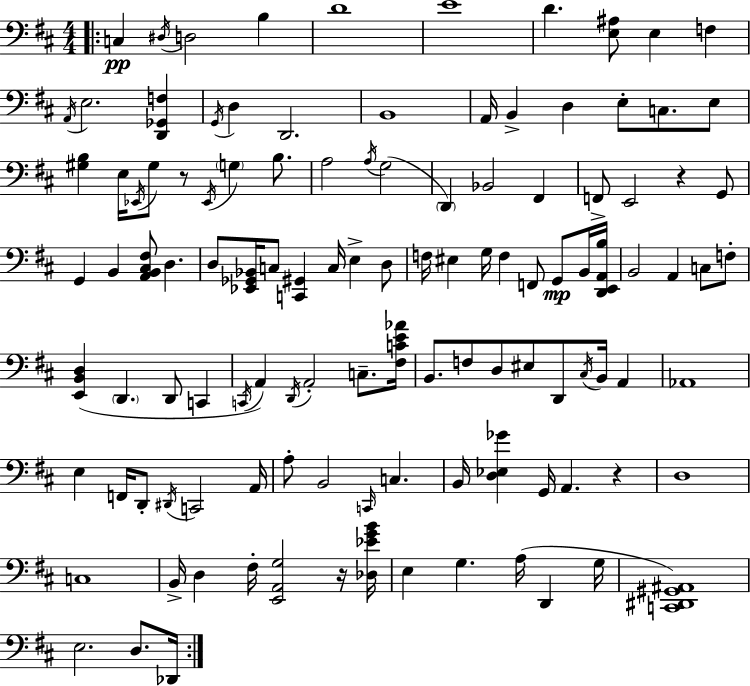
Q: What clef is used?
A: bass